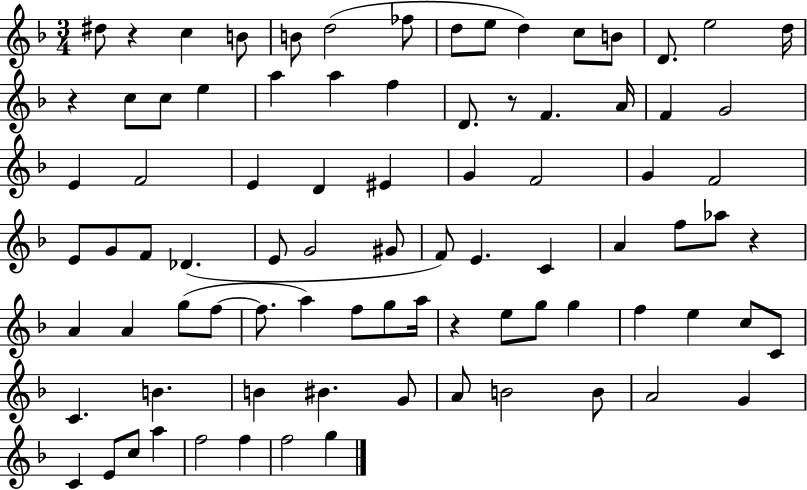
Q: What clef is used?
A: treble